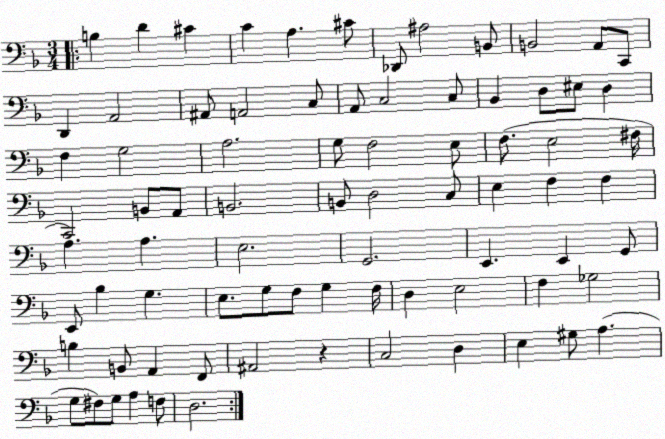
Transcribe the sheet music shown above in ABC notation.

X:1
T:
M:3/4
L:1/8
K:F clef=bass
|: =B,2 D2 ^C2 | C2 A,3 ^C | _D,, ^A,4 =B,, | =B,,4 A,, C,, |
D,,2 A,,4 | ^A,, =A,,4 C, | A,, C,4 C, | B,,2 D, ^E, D,2 |
F,2 G,4 | A,6 | G, F,4 E, | (F,3/2 E,4 ^F,/2 |
C,,4) =B,, A,, | =B,,6 | =B,, D,4 C, | E,2 F,2 F,2 |
A,3 A,3 | E,6 | G,,6 | E,,3 E,,2 G,, |
E,, B,2 G,3 | E,3/2 G, F, G,2 F,/2 | D,2 E,4 | F,2 _G,4 |
=B,2 =B,, A,,2 F,, | ^A,,4 z2 | C,4 D,2 | E,2 ^G, (A,3 |
G, ^F,) G, A,2 =F, | D,6 :|